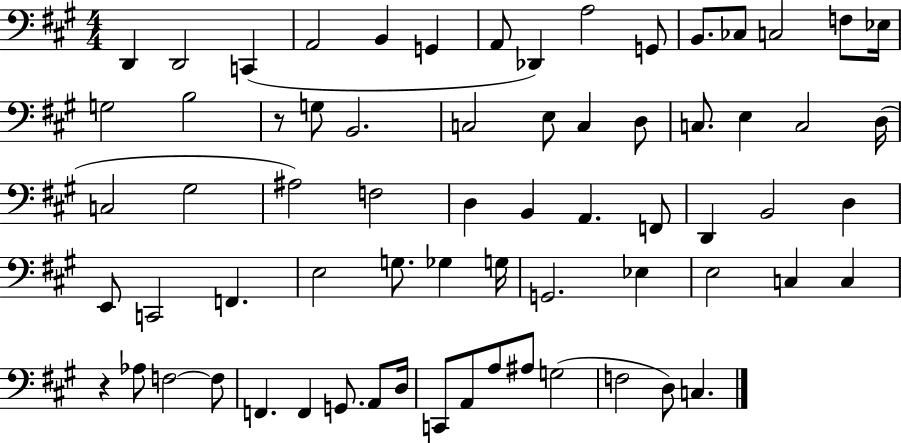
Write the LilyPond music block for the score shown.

{
  \clef bass
  \numericTimeSignature
  \time 4/4
  \key a \major
  d,4 d,2 c,4( | a,2 b,4 g,4 | a,8 des,4) a2 g,8 | b,8. ces8 c2 f8 ees16 | \break g2 b2 | r8 g8 b,2. | c2 e8 c4 d8 | c8. e4 c2 d16( | \break c2 gis2 | ais2) f2 | d4 b,4 a,4. f,8 | d,4 b,2 d4 | \break e,8 c,2 f,4. | e2 g8. ges4 g16 | g,2. ees4 | e2 c4 c4 | \break r4 aes8 f2~ f8 | f,4. f,4 g,8. a,8 d16 | c,8 a,8 a8 ais8 g2( | f2 d8) c4. | \break \bar "|."
}